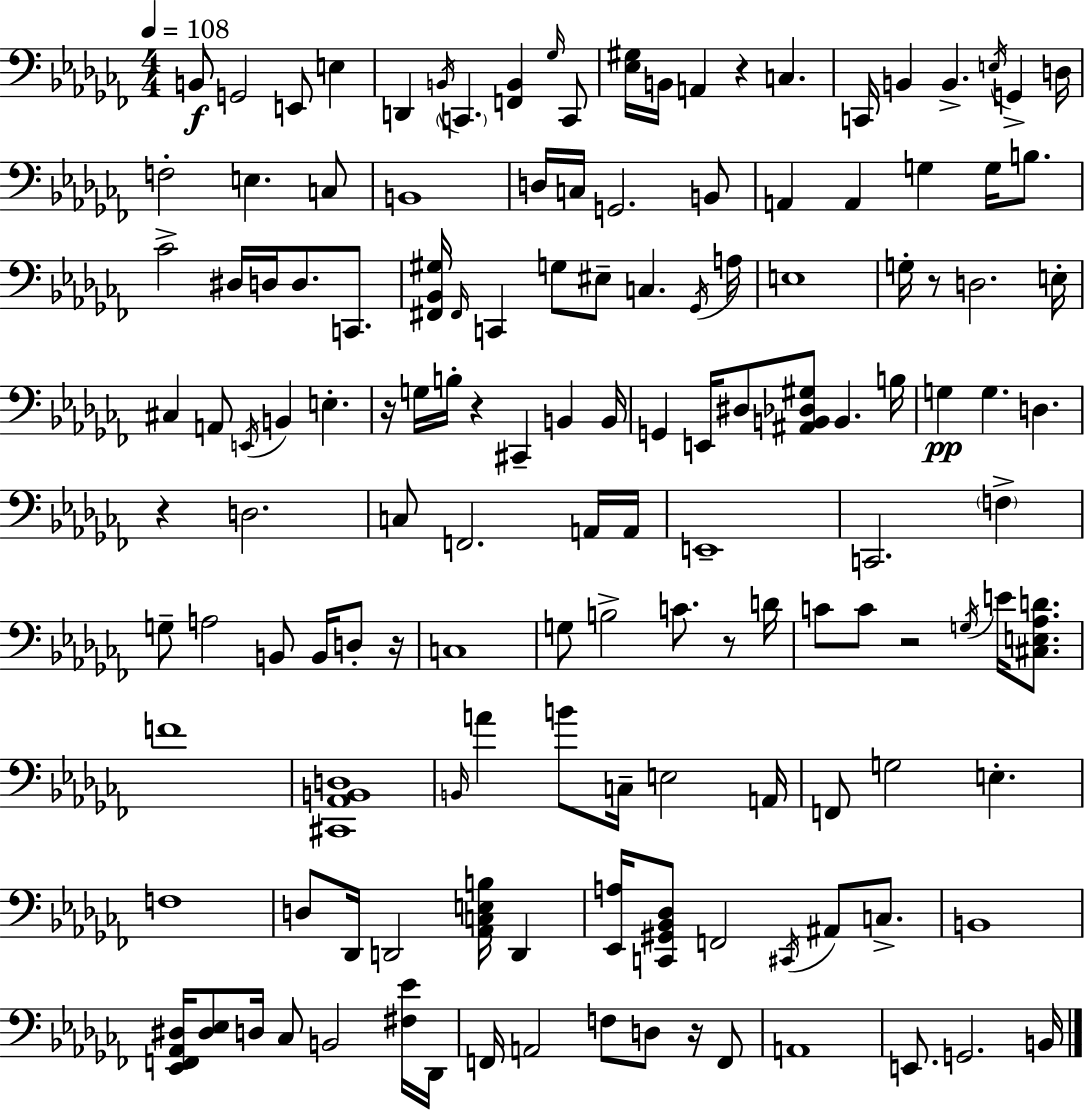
X:1
T:
M:4/4
L:1/8
Q:1/4=108
K:Abm clef=bass
!f!=B,, =G,,4 =E,, =E,2 | =D,,2 {/=B,,/2} =C,,3 [=F,,=B,,]2 {G,/2} =C,, | [E,^G,]/2 =B,,/2 =A,,2 z2 =C,3 | =C,,/2 =B,,2 !accent!=B,,3 {/=E,/2} !accent!=G,,2 =D,/2 |
.=F,4 =E,3 =C, | =B,,8 | =D,/2 =C,/2 =G,,6 =B,, | =A,,2 =A,,2 =G,2 =G,/2 =B,3/2 |
!accent!C4 ^D,/2 =D,/2 =D,3/2 =C,,3/2 | [^F,,B,,^G,]/2 {^F,,/2} =C,,2 =G, !tenuto!^E, =C,3 {/_G,,/2} =A,/2 | =E,8 | .=G,/2 z =D,6 .=E,/2 |
^C,2 =A,, {/=E,,/2} =B,,2 .=E,3 | z/2 =G,/2 .=B,/2 z2 !tenuto!^C,,2 =B,,2 =B,,/2 | =G,,2 =E,,/2 ^D, [^A,,=B,,_D,^G,] =B,,3 =B,/2 | !pp!=G,2 =G,3 =D,3 |
z2 =D,6 | =C, =F,,6 =A,,/2 =A,,/2 | !tenuto!=E,,8 | =C,,6 !accent!=F,2 |
!tenuto!=G, =A,4 =B,, =B,,/2 .=D, z/2 | =C,8 | =G, !accent!=B,4 =C3/2 z =D/2 | =C =C z4 {/=G,/2} =E/2 [^C,=E,A,=D]3/2 |
=F8 | [^C,,A,,=B,,=D,]8 | {=B,,/2} =A2 =B !tenuto!=C,/2 =E,4 =A,,/2 | =F,, =G,4 .=E,3 |
=F,8 | =D, _D,,/2 =D,,4 [A,,=C,=E,=B,]/2 =D,,2 | [E,,=A,]/2 [=C,,^G,,B,,D,] =F,,4 {/^C,,/2} ^A,, !accent!=C,3/2 | =B,,8 |
[E,,=F,,A,,^D,]/2 [^D,E,] =D,/2 C, =B,,4 [^F,E]/2 _D,,/2 | =F,,/2 =A,,4 =F, =D, z/2 =F,, | =A,,8 | =E,,3/2 =G,,6 =B,,/2 |]